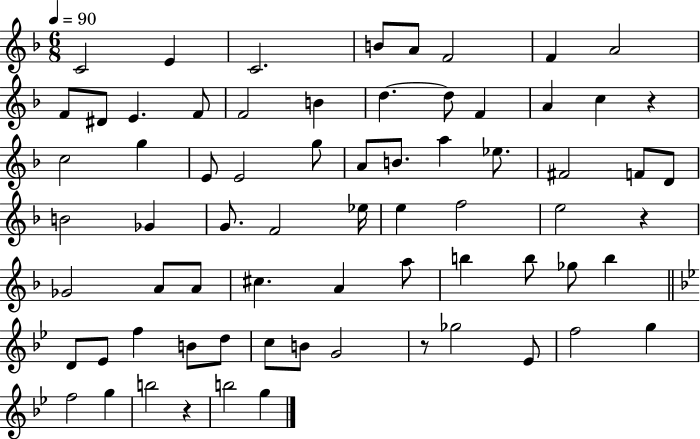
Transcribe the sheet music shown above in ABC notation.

X:1
T:
M:6/8
L:1/8
Q:1/4=90
K:F
C4 E2 | C6 | =B A F4 | F2 A4 |
F ^D E3 F | F4 =B2 | d3- d F2 | A2 c2 z2 |
c4 g2 | E E4 g | A =B3/2 a2 _e3/2 | ^F4 =F D |
=B4 _G2 | G3/2 F4 _e/2 | e2 f4 | e4 z2 |
_G4 A A | ^c3 A2 a | =b2 =b _g =b2 ||
K:Bb
D E f2 =B d | c =B G4 | z _g4 E | f4 g2 |
f4 g2 | =b4 z2 | =b4 g2 |]